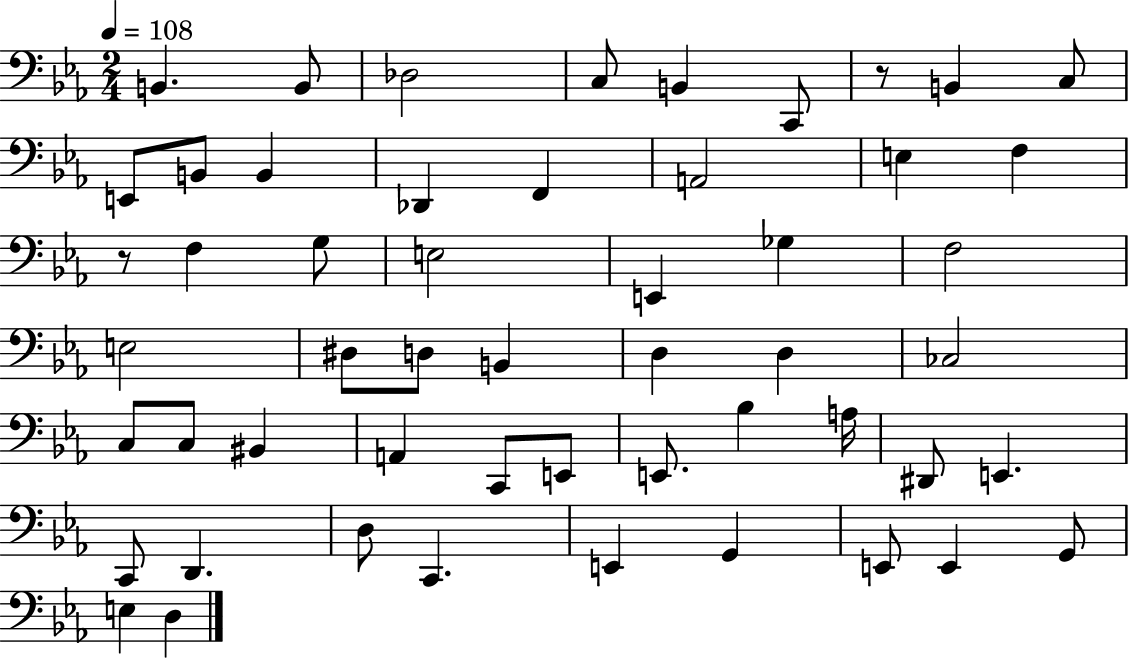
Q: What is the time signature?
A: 2/4